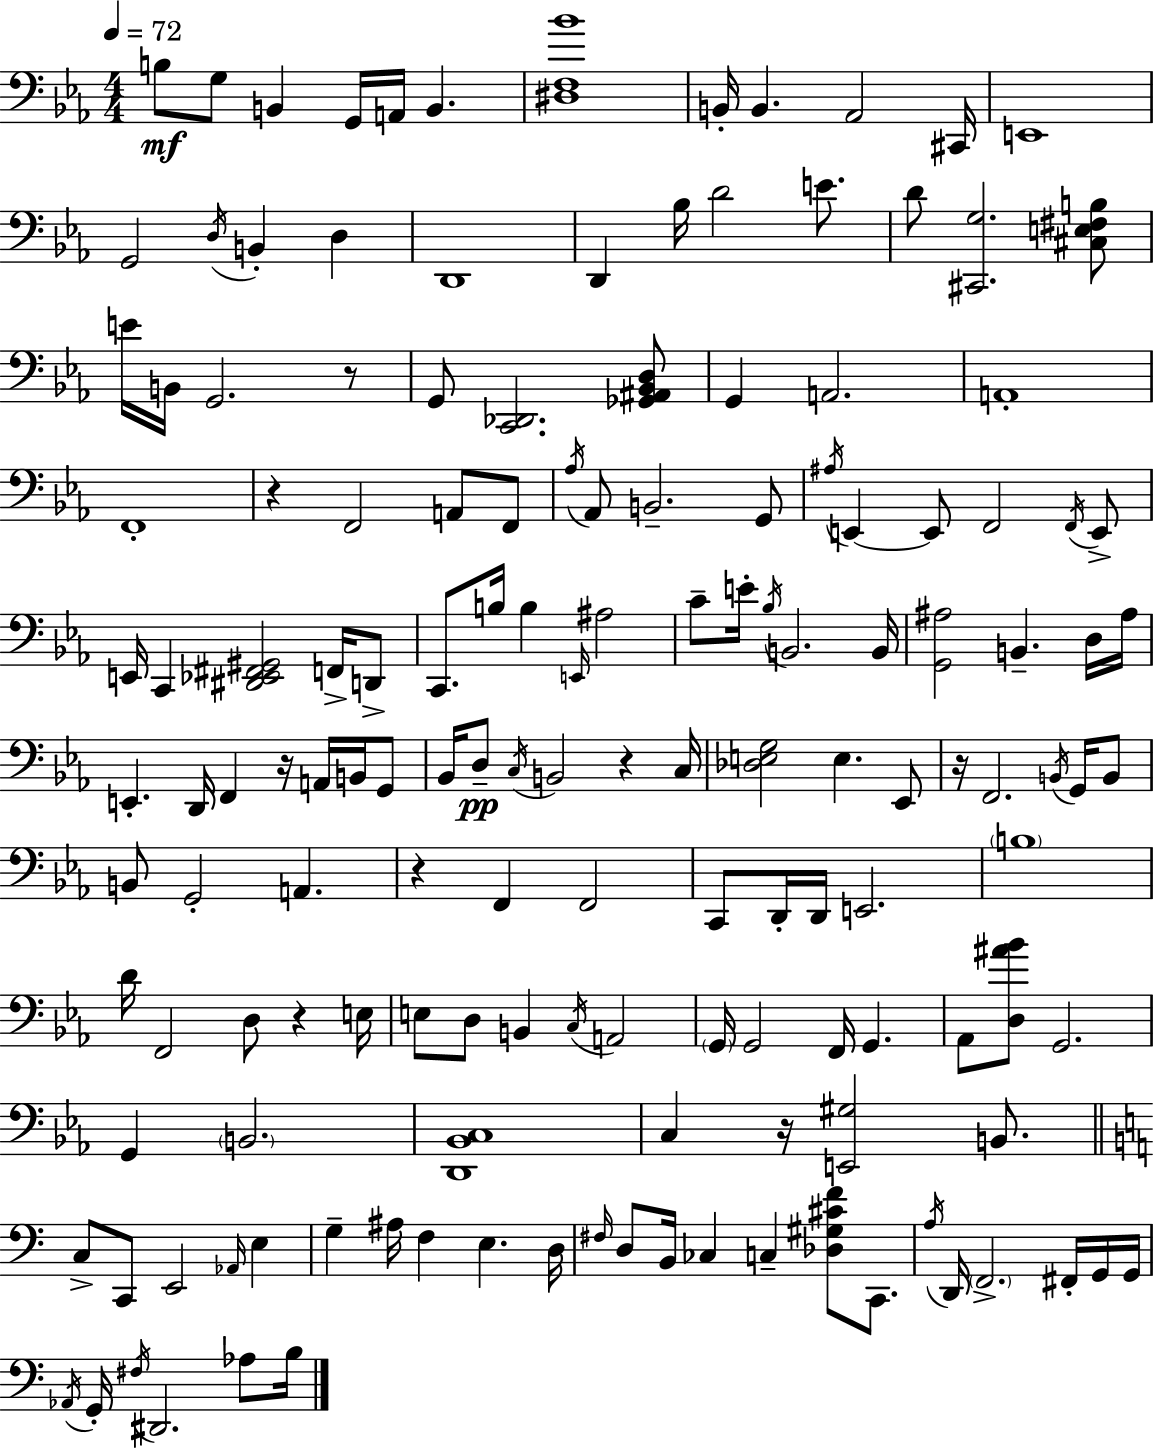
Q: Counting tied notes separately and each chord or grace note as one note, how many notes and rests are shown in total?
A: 153